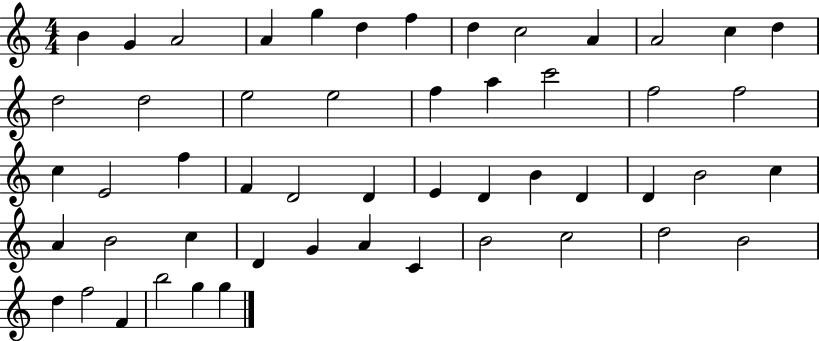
X:1
T:
M:4/4
L:1/8
K:C
B2 G2 A4 | A2 g2 d2 f2 | d2 c4 A2 | A4 c2 d2 |
d4 d4 | e4 e4 | f2 a2 c'4 | f4 f4 |
c2 E4 f2 | F2 D4 D2 | E2 D2 B2 D2 | D2 B4 c2 |
A2 B4 c2 | D2 G2 A2 C2 | B4 c4 | d4 B4 |
d2 f4 F2 | b4 g2 g2 |]